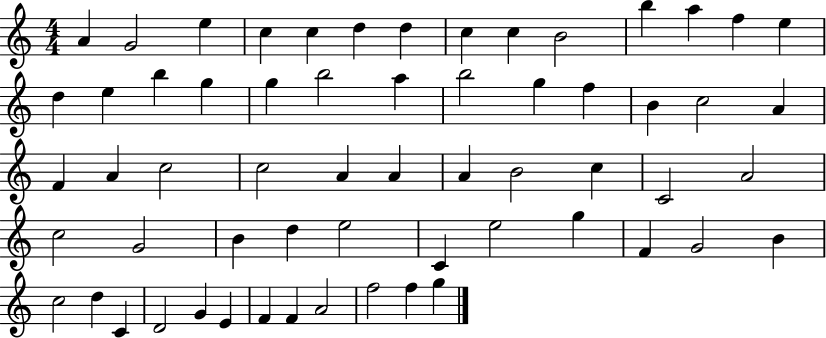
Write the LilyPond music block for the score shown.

{
  \clef treble
  \numericTimeSignature
  \time 4/4
  \key c \major
  a'4 g'2 e''4 | c''4 c''4 d''4 d''4 | c''4 c''4 b'2 | b''4 a''4 f''4 e''4 | \break d''4 e''4 b''4 g''4 | g''4 b''2 a''4 | b''2 g''4 f''4 | b'4 c''2 a'4 | \break f'4 a'4 c''2 | c''2 a'4 a'4 | a'4 b'2 c''4 | c'2 a'2 | \break c''2 g'2 | b'4 d''4 e''2 | c'4 e''2 g''4 | f'4 g'2 b'4 | \break c''2 d''4 c'4 | d'2 g'4 e'4 | f'4 f'4 a'2 | f''2 f''4 g''4 | \break \bar "|."
}